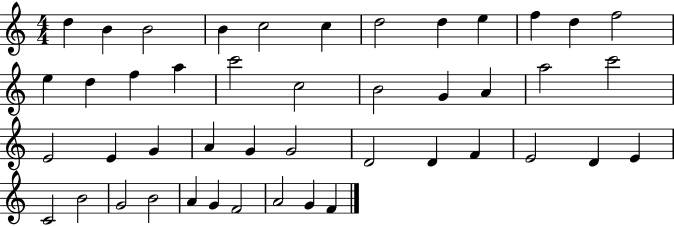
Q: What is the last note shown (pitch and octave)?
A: F4